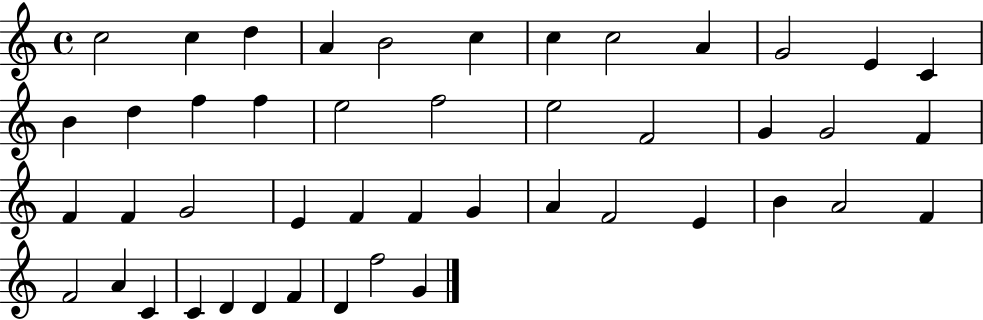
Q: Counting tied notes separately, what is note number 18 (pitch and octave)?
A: F5